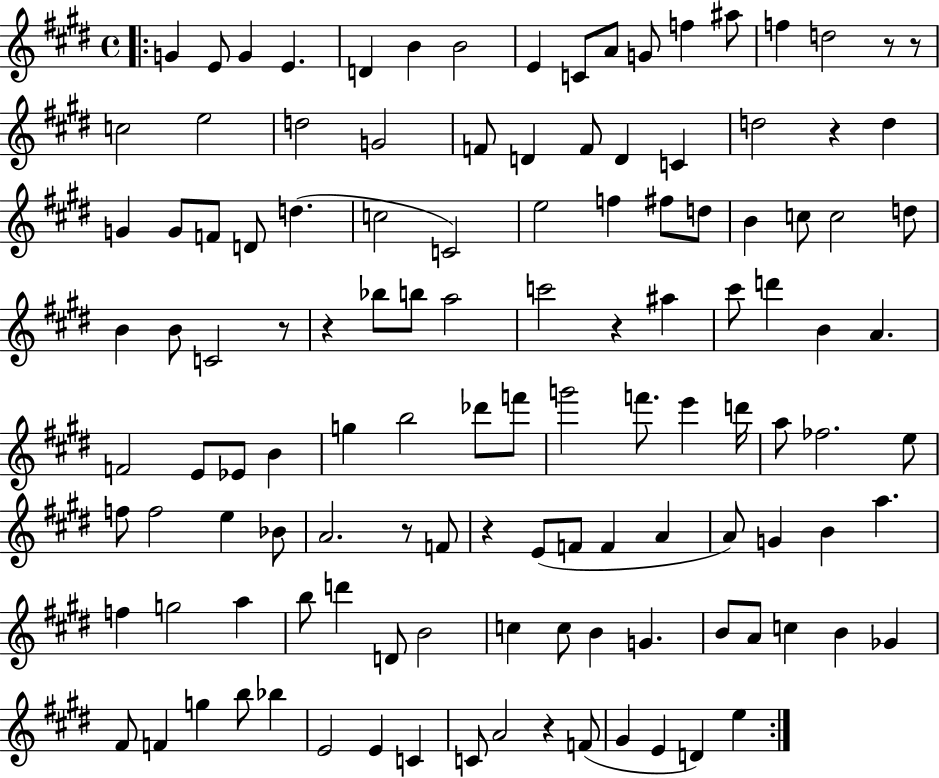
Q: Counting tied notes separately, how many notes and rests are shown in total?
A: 122